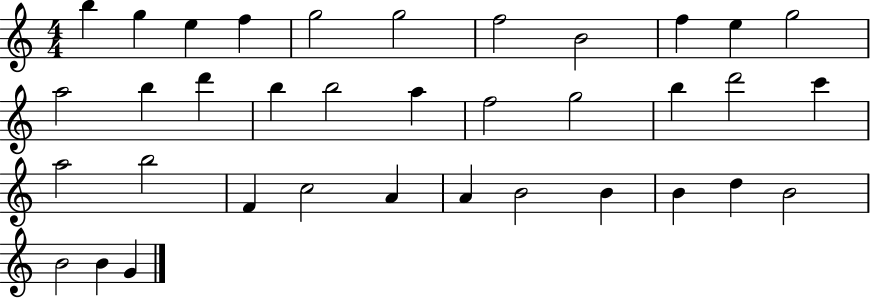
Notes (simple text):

B5/q G5/q E5/q F5/q G5/h G5/h F5/h B4/h F5/q E5/q G5/h A5/h B5/q D6/q B5/q B5/h A5/q F5/h G5/h B5/q D6/h C6/q A5/h B5/h F4/q C5/h A4/q A4/q B4/h B4/q B4/q D5/q B4/h B4/h B4/q G4/q